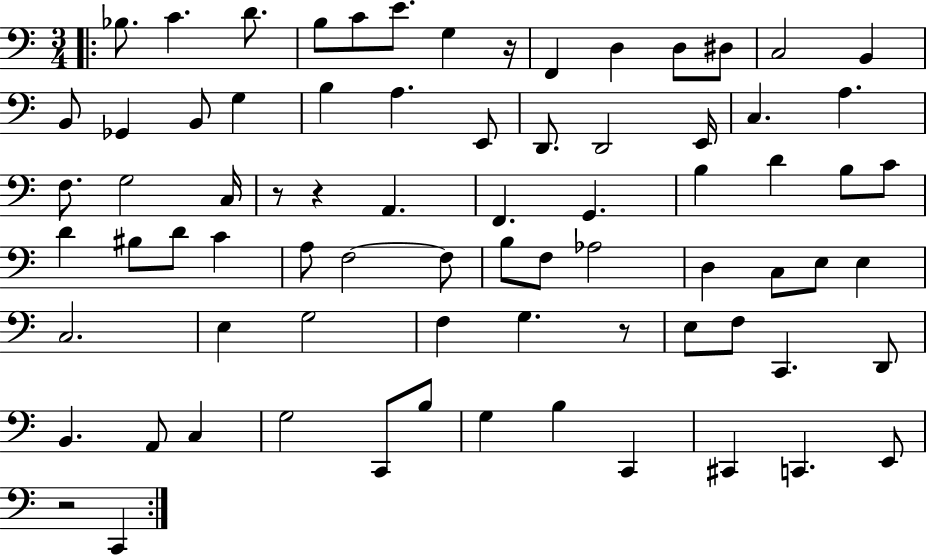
X:1
T:
M:3/4
L:1/8
K:C clef=bass
|: _B,3/2 C3 D3/2 | B, C E3/2 G,2 z/2 | F,,2 D,2 D, ^D, | C,4 B,,2 |
B,, _G,,2 B,, =G,2 | B,2 A,3 E,, | D,,3/2 D,,4 E,,/2 | C,3 A,3 |
F,3/2 G,4 C,/2 | z z2 A,,3 | F,,3 G,,3 | B,2 D2 B, C |
D2 ^B, D C2 | A, F,4- F, | B, F, _A,4 | D,2 C, E, E,2 |
C,6 | E,2 G,4 | F,2 G,3 z | E, F, C,,3 D,, |
B,,3 A,, C,2 | G,4 C,, B, | G,2 B,2 C,,2 | ^C,,2 =C,,3 E,, |
z4 C,,2 :|